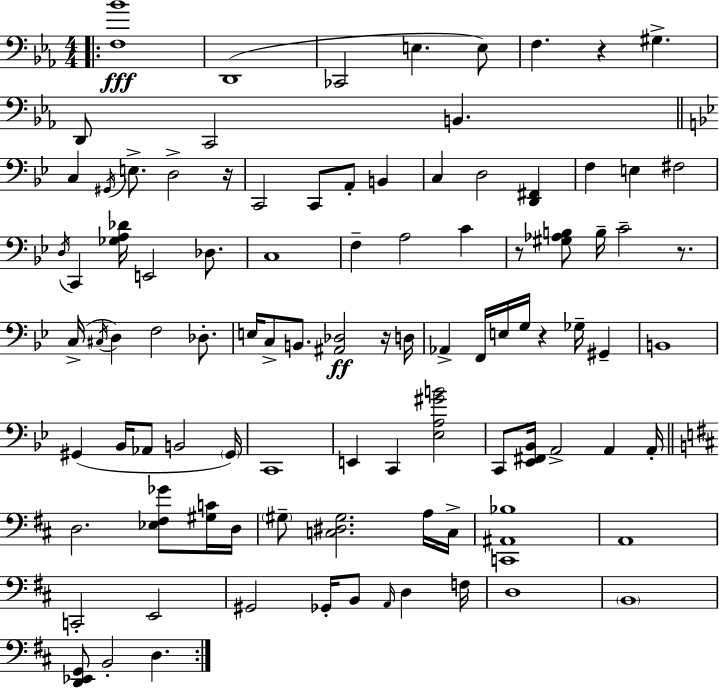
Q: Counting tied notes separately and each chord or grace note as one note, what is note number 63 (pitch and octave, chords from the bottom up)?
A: C2